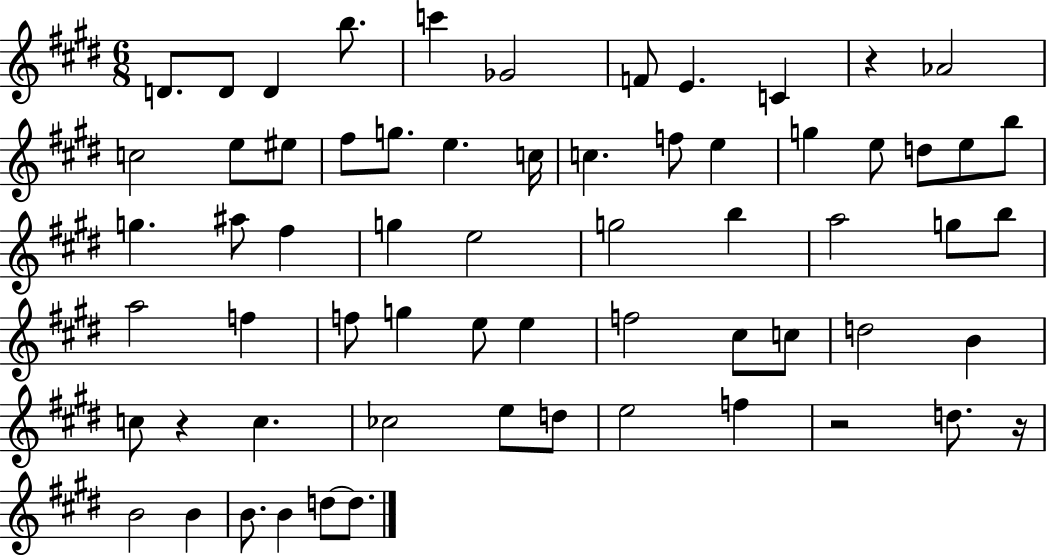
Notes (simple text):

D4/e. D4/e D4/q B5/e. C6/q Gb4/h F4/e E4/q. C4/q R/q Ab4/h C5/h E5/e E#5/e F#5/e G5/e. E5/q. C5/s C5/q. F5/e E5/q G5/q E5/e D5/e E5/e B5/e G5/q. A#5/e F#5/q G5/q E5/h G5/h B5/q A5/h G5/e B5/e A5/h F5/q F5/e G5/q E5/e E5/q F5/h C#5/e C5/e D5/h B4/q C5/e R/q C5/q. Cb5/h E5/e D5/e E5/h F5/q R/h D5/e. R/s B4/h B4/q B4/e. B4/q D5/e D5/e.